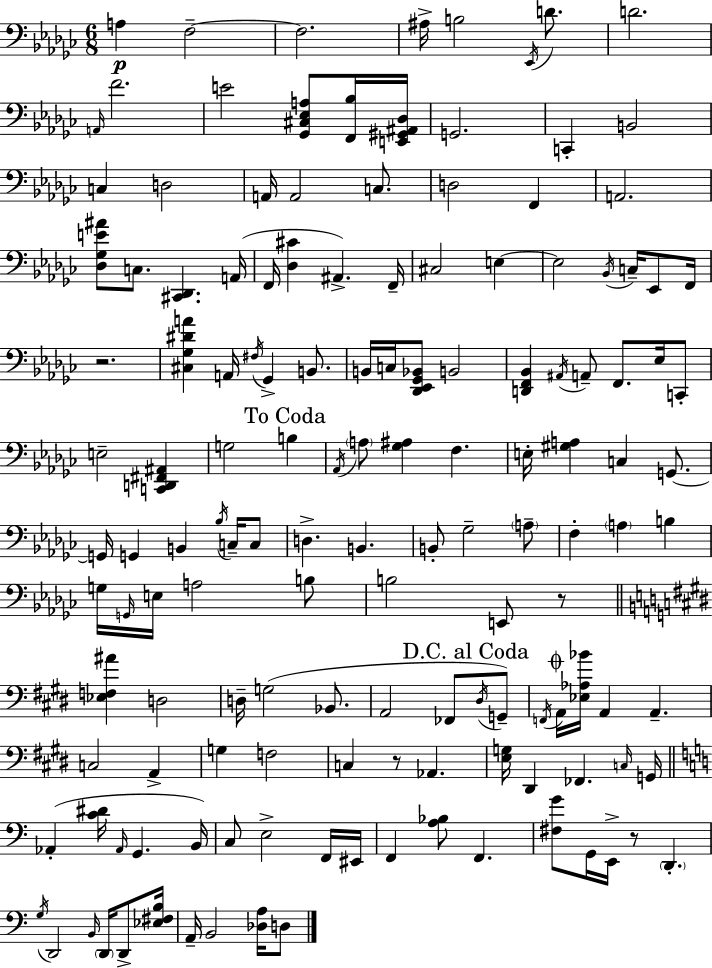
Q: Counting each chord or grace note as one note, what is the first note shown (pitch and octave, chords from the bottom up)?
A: A3